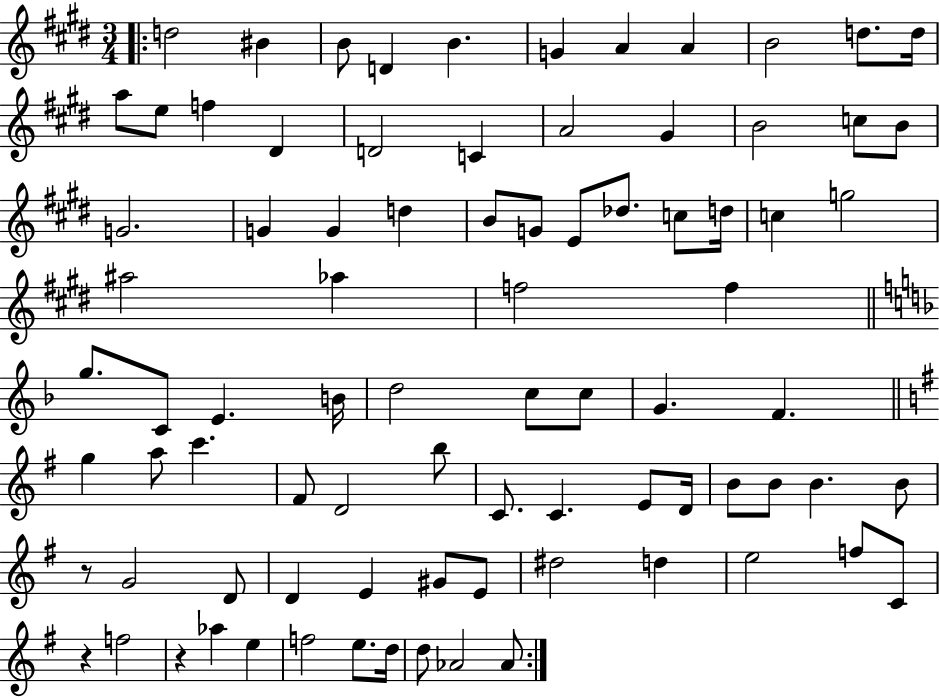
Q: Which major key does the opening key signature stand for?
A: E major